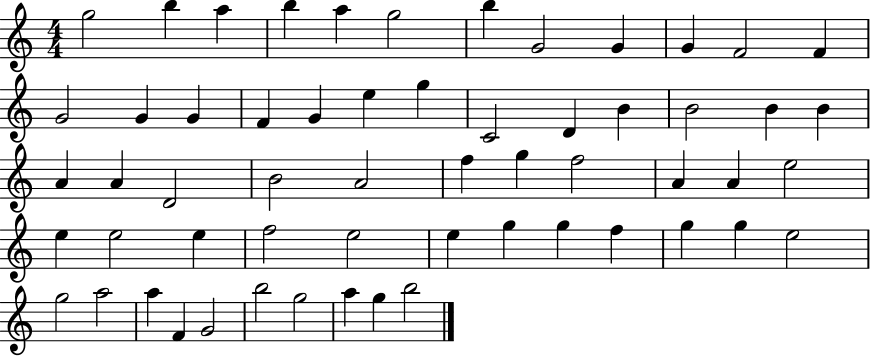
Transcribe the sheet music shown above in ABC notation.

X:1
T:
M:4/4
L:1/8
K:C
g4 b2 a2 | b2 a2 g4 | b2 G4 G2 | G2 F4 F2 |
G4 G2 G2 | F2 G2 e2 g2 | C4 D2 B2 | B4 B2 B2 |
A2 A2 D4 | B4 A4 | f2 g2 f4 | A2 A2 e4 |
e2 e4 e2 | f4 e4 | e2 g2 g2 f2 | g2 g2 e4 |
g4 a4 | a2 F2 G4 | b4 g4 | a2 g2 b4 |]